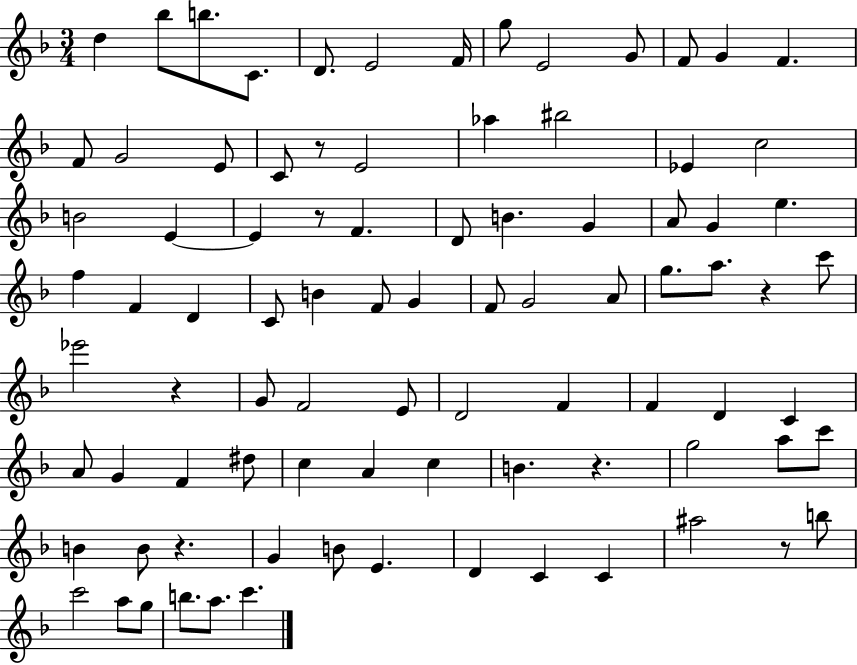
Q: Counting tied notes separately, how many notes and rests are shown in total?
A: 88